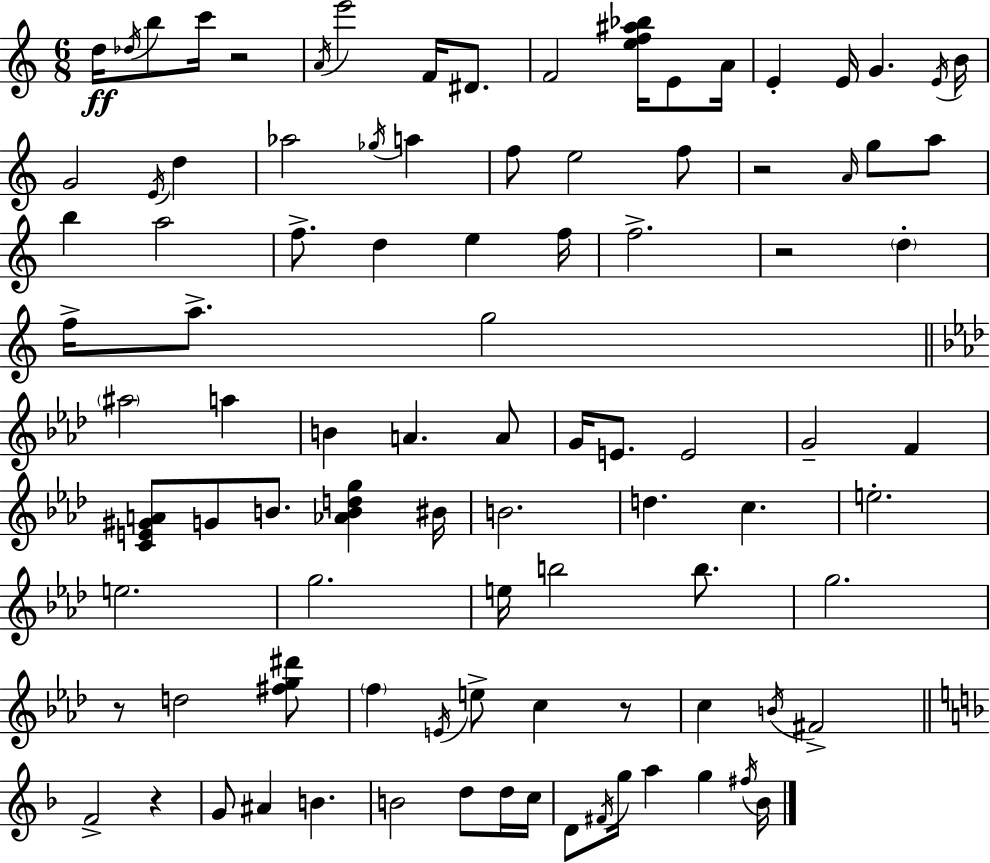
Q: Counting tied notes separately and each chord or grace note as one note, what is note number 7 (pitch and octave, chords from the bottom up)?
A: F4